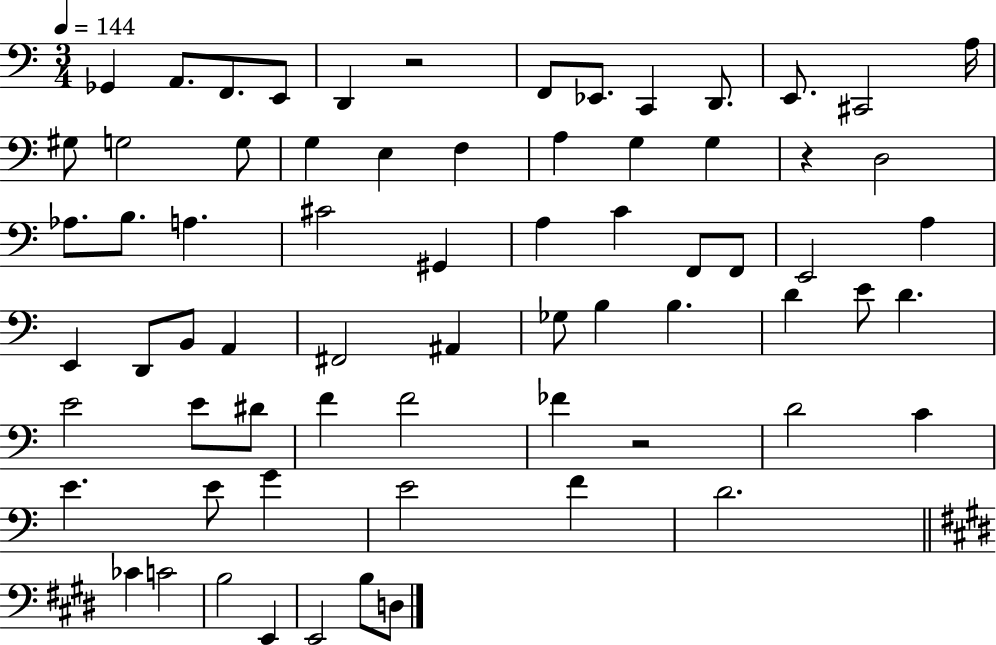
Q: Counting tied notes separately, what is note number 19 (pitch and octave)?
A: A3